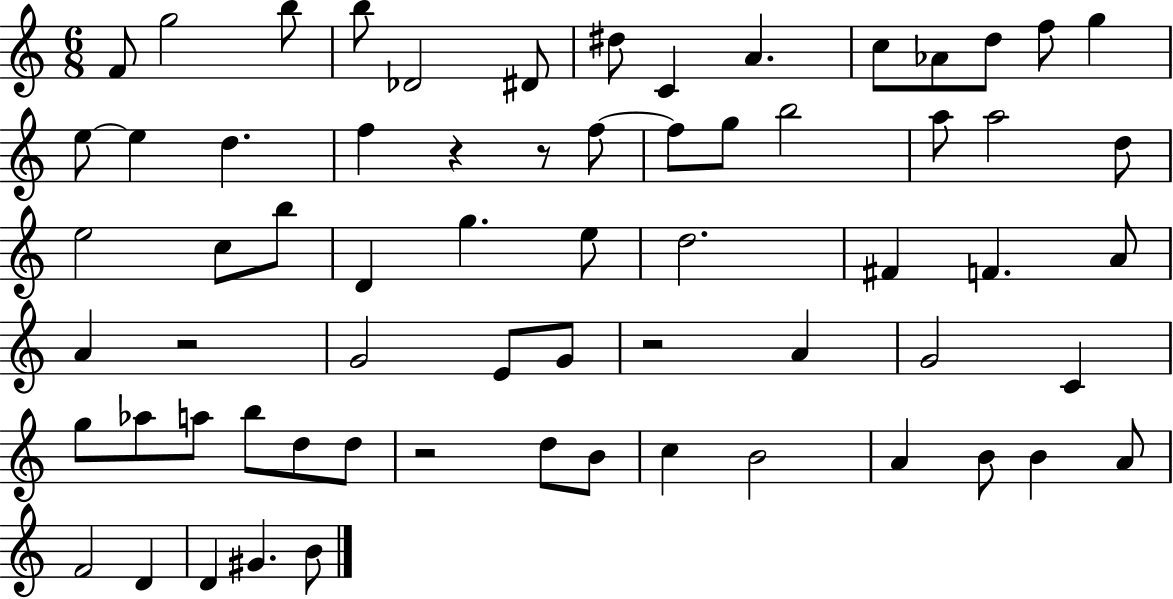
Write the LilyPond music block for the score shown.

{
  \clef treble
  \numericTimeSignature
  \time 6/8
  \key c \major
  f'8 g''2 b''8 | b''8 des'2 dis'8 | dis''8 c'4 a'4. | c''8 aes'8 d''8 f''8 g''4 | \break e''8~ e''4 d''4. | f''4 r4 r8 f''8~ | f''8 g''8 b''2 | a''8 a''2 d''8 | \break e''2 c''8 b''8 | d'4 g''4. e''8 | d''2. | fis'4 f'4. a'8 | \break a'4 r2 | g'2 e'8 g'8 | r2 a'4 | g'2 c'4 | \break g''8 aes''8 a''8 b''8 d''8 d''8 | r2 d''8 b'8 | c''4 b'2 | a'4 b'8 b'4 a'8 | \break f'2 d'4 | d'4 gis'4. b'8 | \bar "|."
}